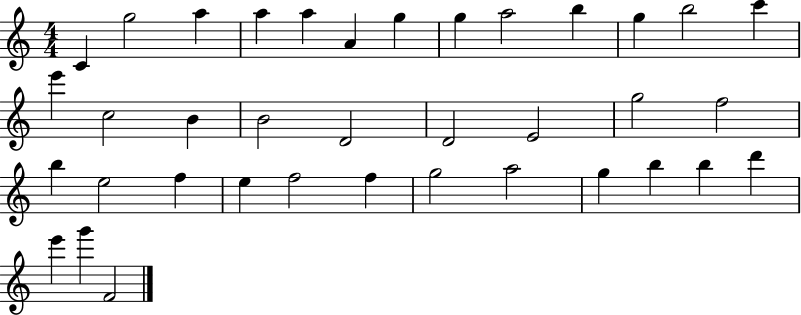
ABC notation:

X:1
T:
M:4/4
L:1/8
K:C
C2 g4 a2 | a2 a2 A2 g2 | g2 a4 b2 | g2 b4 c'2 |
e'2 c4 B2 | B4 D4 | D4 E4 | g4 f4 |
b2 e4 f2 | e2 f4 f2 | g4 a4 | g2 b2 b2 d'2 |
e'2 g'2 F4 |]